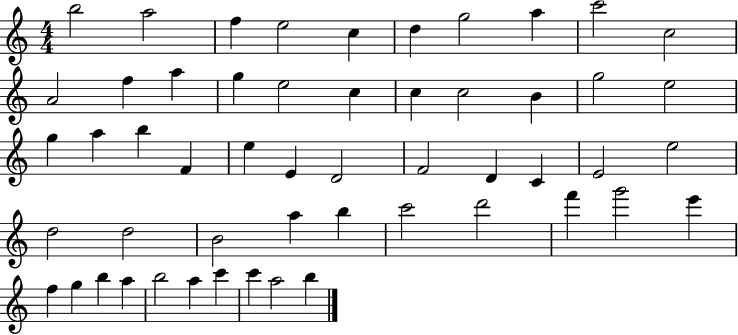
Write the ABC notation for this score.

X:1
T:
M:4/4
L:1/8
K:C
b4 a4 | f2 e4 c2 | d2 g4 a2 | c'4 c4 |
A4 f2 a2 | g2 e4 c2 | c2 c4 B2 | g4 e4 |
g2 a2 b2 F2 | e2 E2 D4 | F4 D2 C2 | E4 e4 |
d4 d4 | B4 a2 b2 | c'4 d'4 | f'2 g'4 e'2 |
f2 g2 b2 a2 | b4 a2 c'2 | c'2 a4 b2 |]